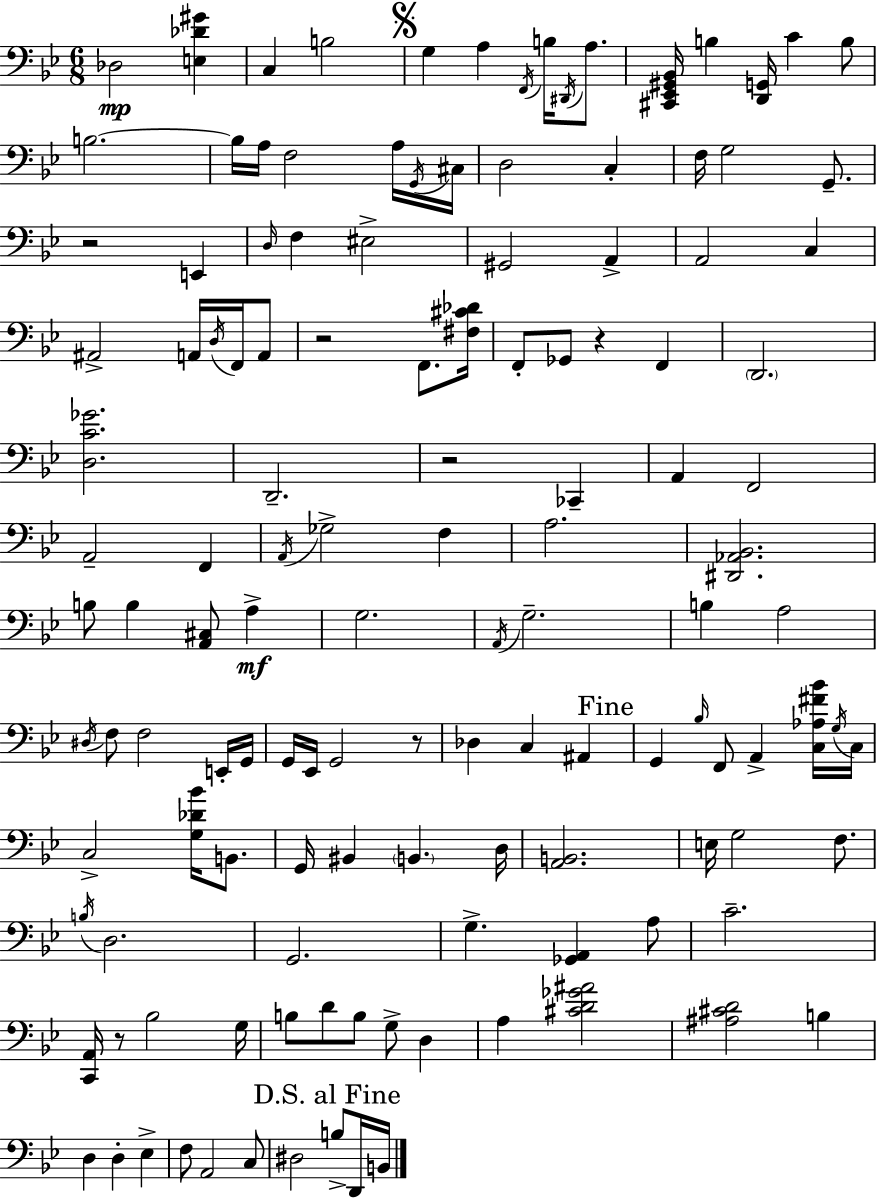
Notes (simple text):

Db3/h [E3,Db4,G#4]/q C3/q B3/h G3/q A3/q {F2/s} B3/s {D#2/s} A3/e. [C#2,Eb2,G#2,Bb2]/s B3/q [D2,G2]/s C4/q B3/e B3/h. B3/s A3/s F3/h A3/s {G2/s} C#3/s D3/h C3/q F3/s G3/h G2/e. R/h E2/q {D3/s} F3/q E#3/h G#2/h A2/q A2/h C3/q A#2/h A2/s {D3/s} F2/s A2/e R/h F2/e. [F#3,C#4,Db4]/s F2/e Gb2/e R/q F2/q D2/h. [D3,C4,Gb4]/h. D2/h. R/h Cb2/q A2/q F2/h A2/h F2/q {A2/s} Gb3/h F3/q A3/h. [D#2,Ab2,Bb2]/h. B3/e B3/q [A2,C#3]/e A3/q G3/h. {A2/s} G3/h. B3/q A3/h {D#3/s} F3/e F3/h E2/s G2/s G2/s Eb2/s G2/h R/e Db3/q C3/q A#2/q G2/q {Bb3/s} F2/e A2/q [C3,Ab3,F#4,Bb4]/s {G3/s} C3/s C3/h [G3,Db4,Bb4]/s B2/e. G2/s B#2/q B2/q. D3/s [A2,B2]/h. E3/s G3/h F3/e. {B3/s} D3/h. G2/h. G3/q. [Gb2,A2]/q A3/e C4/h. [C2,A2]/s R/e Bb3/h G3/s B3/e D4/e B3/e G3/e D3/q A3/q [C#4,D4,Gb4,A#4]/h [A#3,C#4,D4]/h B3/q D3/q D3/q Eb3/q F3/e A2/h C3/e D#3/h B3/e D2/s B2/s